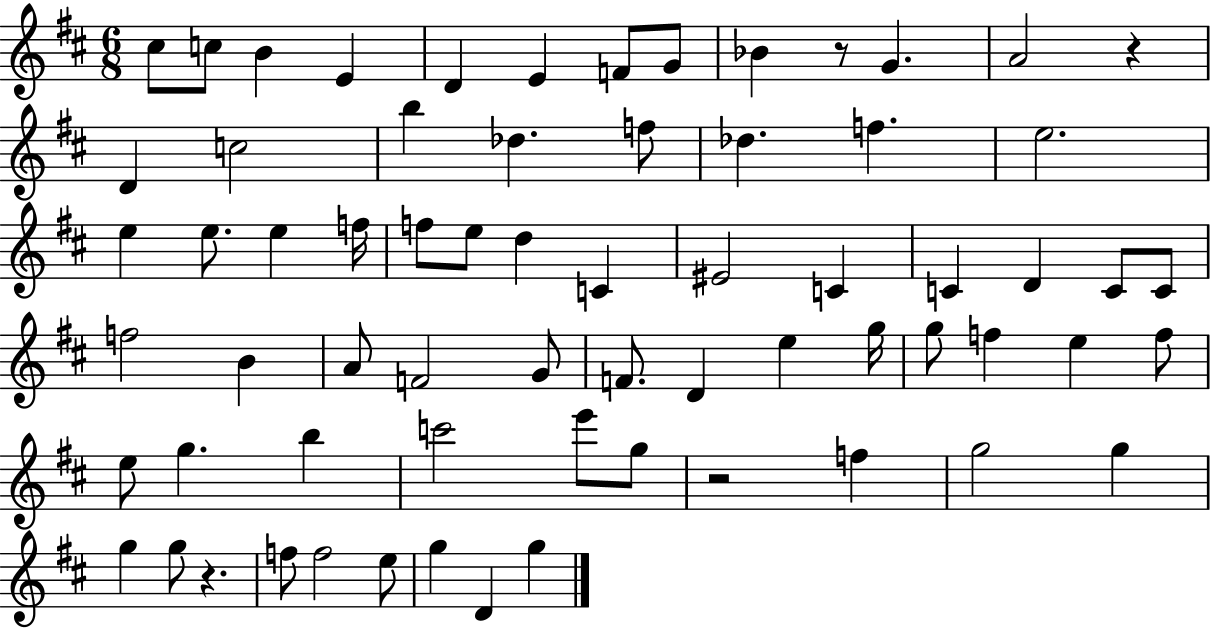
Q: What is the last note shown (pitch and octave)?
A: G5